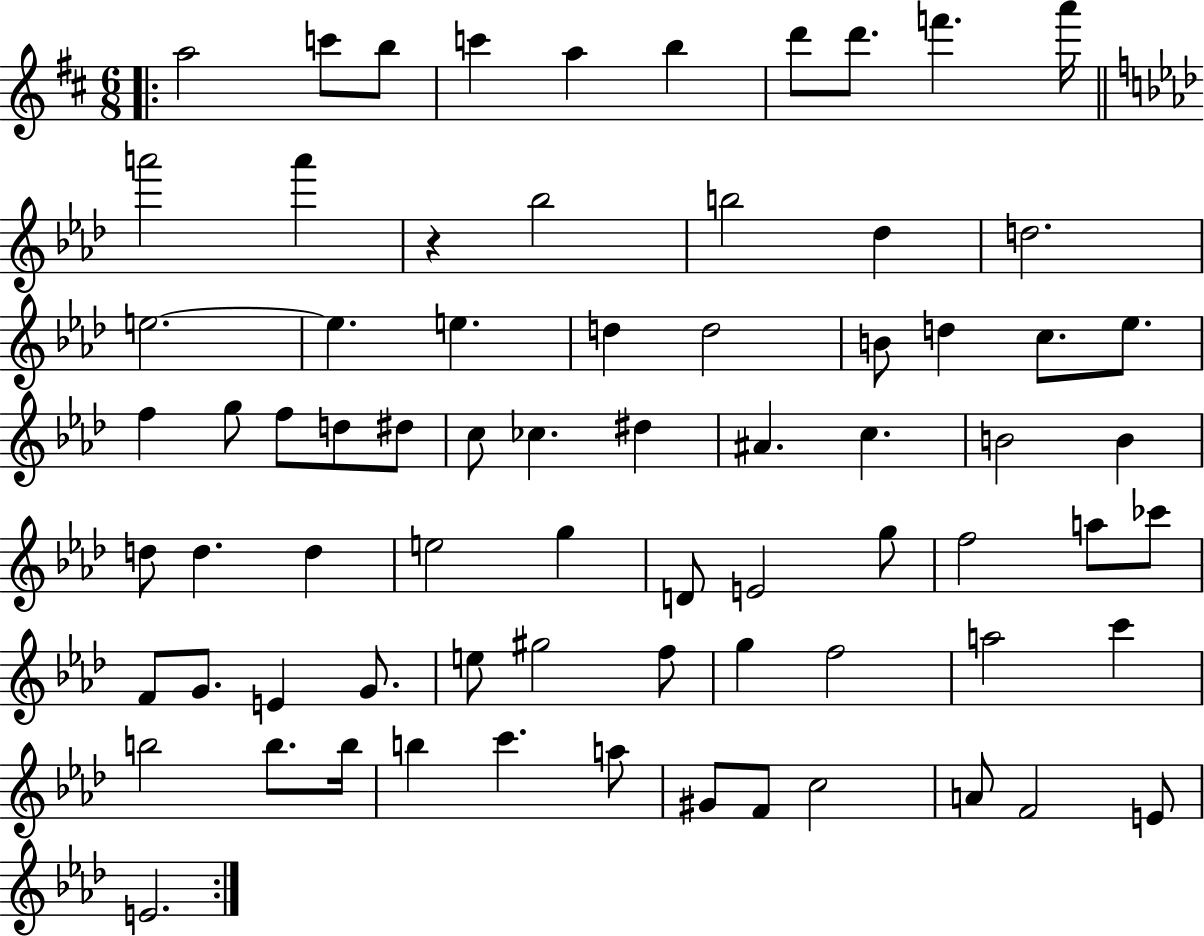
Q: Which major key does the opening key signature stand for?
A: D major